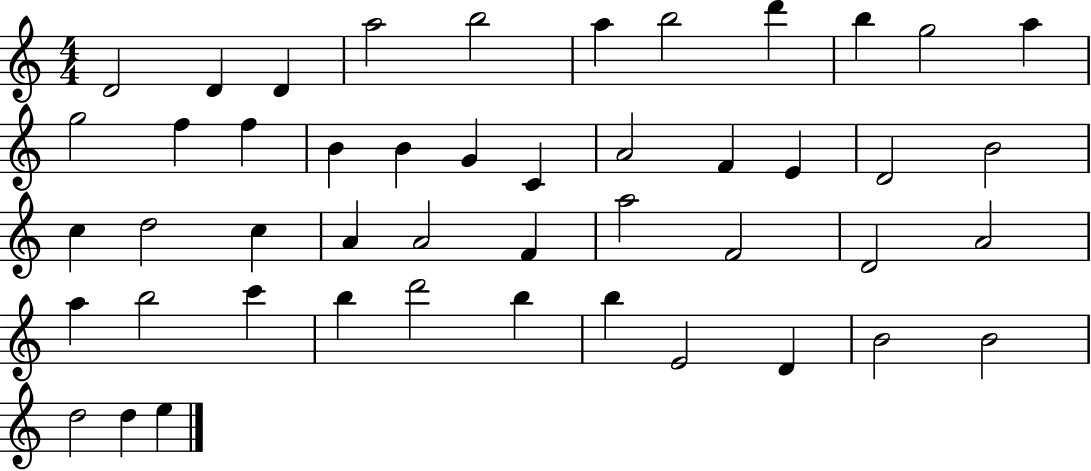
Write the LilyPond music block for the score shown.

{
  \clef treble
  \numericTimeSignature
  \time 4/4
  \key c \major
  d'2 d'4 d'4 | a''2 b''2 | a''4 b''2 d'''4 | b''4 g''2 a''4 | \break g''2 f''4 f''4 | b'4 b'4 g'4 c'4 | a'2 f'4 e'4 | d'2 b'2 | \break c''4 d''2 c''4 | a'4 a'2 f'4 | a''2 f'2 | d'2 a'2 | \break a''4 b''2 c'''4 | b''4 d'''2 b''4 | b''4 e'2 d'4 | b'2 b'2 | \break d''2 d''4 e''4 | \bar "|."
}